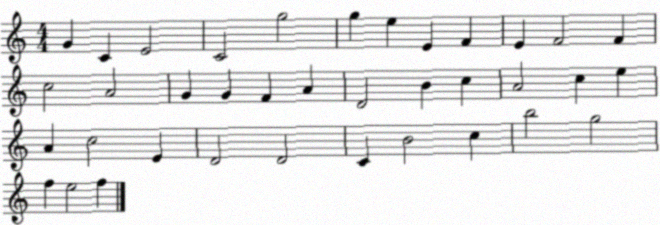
X:1
T:
M:4/4
L:1/8
K:C
G2 C2 E4 | C4 g4 | g2 e2 E2 F2 | E2 F4 F2 |
c4 A4 | G2 G2 F2 A2 | D4 B2 c2 | A4 c2 e2 |
A2 c4 E2 | D4 D4 | C2 B4 c2 | b4 g4 |
f2 e4 f2 |]